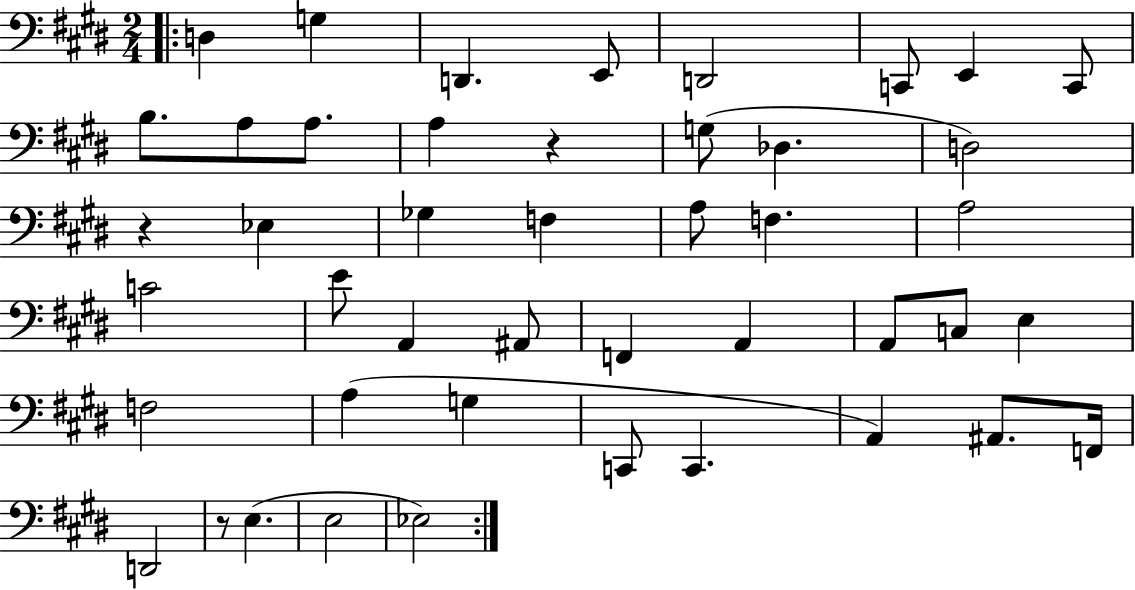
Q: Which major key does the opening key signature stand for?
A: E major